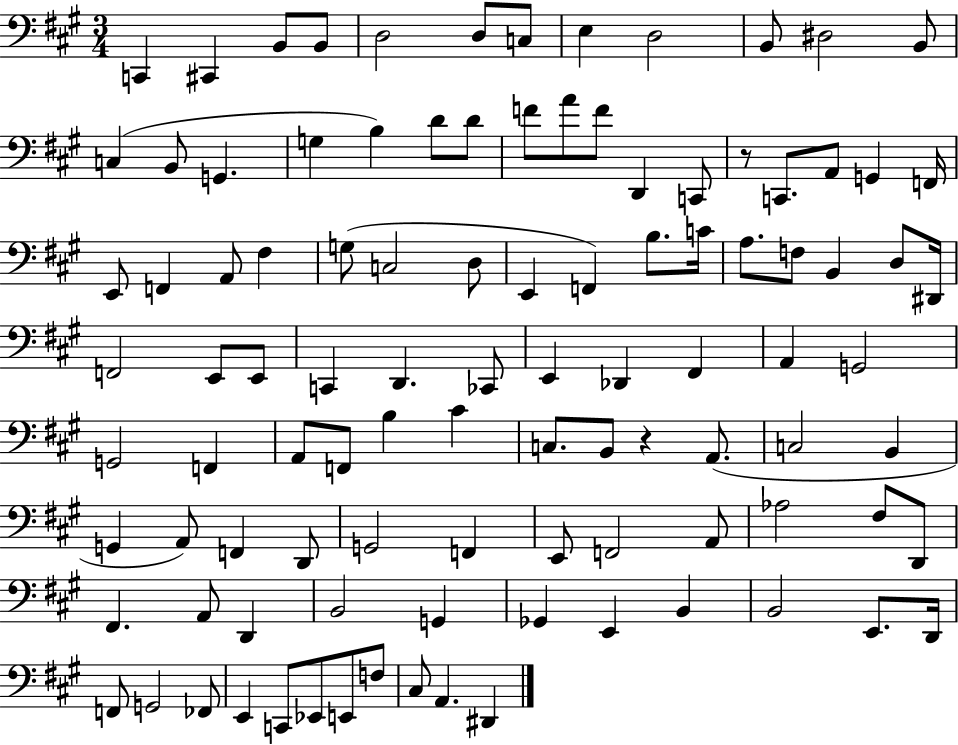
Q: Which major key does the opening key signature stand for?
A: A major